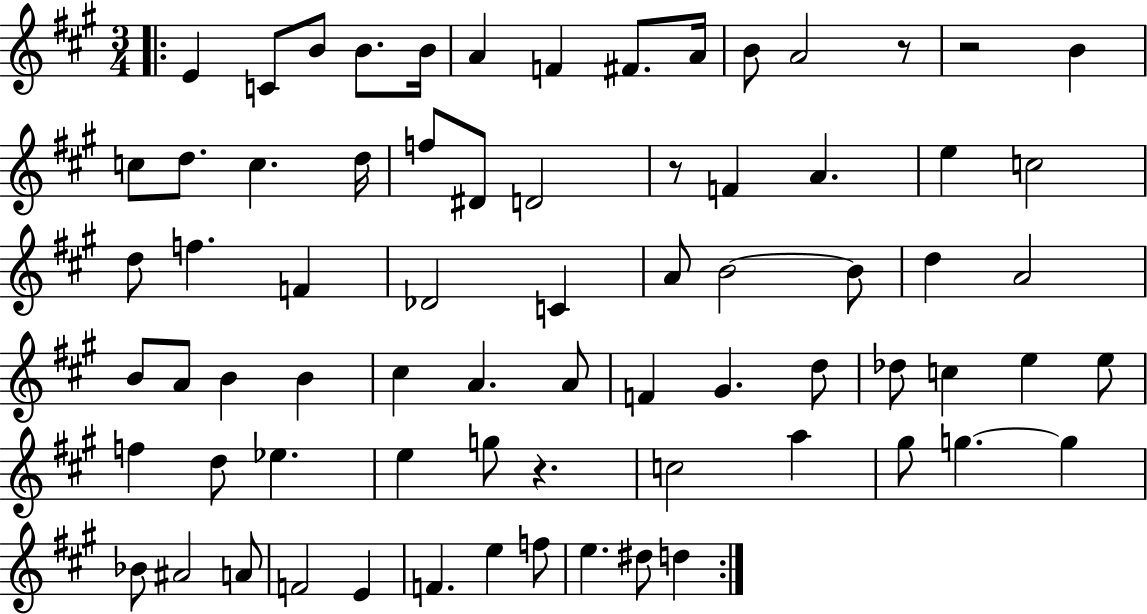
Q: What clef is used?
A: treble